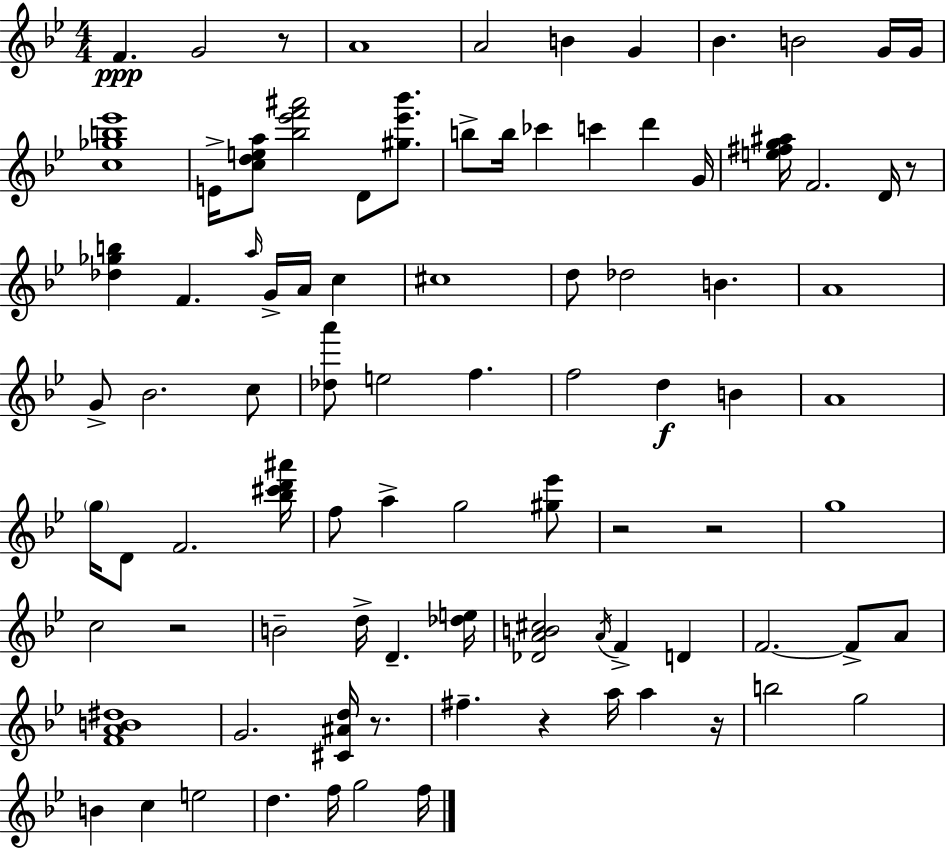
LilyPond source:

{
  \clef treble
  \numericTimeSignature
  \time 4/4
  \key g \minor
  f'4.\ppp g'2 r8 | a'1 | a'2 b'4 g'4 | bes'4. b'2 g'16 g'16 | \break <c'' ges'' b'' ees'''>1 | e'16-> <c'' d'' e'' a''>8 <bes'' ees''' f''' ais'''>2 d'8 <gis'' ees''' bes'''>8. | b''8-> b''16 ces'''4 c'''4 d'''4 g'16 | <e'' fis'' g'' ais''>16 f'2. d'16 r8 | \break <des'' ges'' b''>4 f'4. \grace { a''16 } g'16-> a'16 c''4 | cis''1 | d''8 des''2 b'4. | a'1 | \break g'8-> bes'2. c''8 | <des'' a'''>8 e''2 f''4. | f''2 d''4\f b'4 | a'1 | \break \parenthesize g''16 d'8 f'2. <bes'' cis''' d''' ais'''>16 | f''8 a''4-> g''2 <gis'' ees'''>8 | r2 r2 | g''1 | \break c''2 r2 | b'2-- d''16-> d'4.-- <des'' e''>16 | <des' a' b' cis''>2 \acciaccatura { a'16 } f'4-> d'4 | f'2.~ f'8-> a'8 | \break <f' a' b' dis''>1 | g'2. <cis' ais' d''>16 r8. | fis''4.-- r4 a''16 a''4 r16 | b''2 g''2 | \break b'4 c''4 e''2 | d''4. f''16 g''2 f''16 | \bar "|."
}